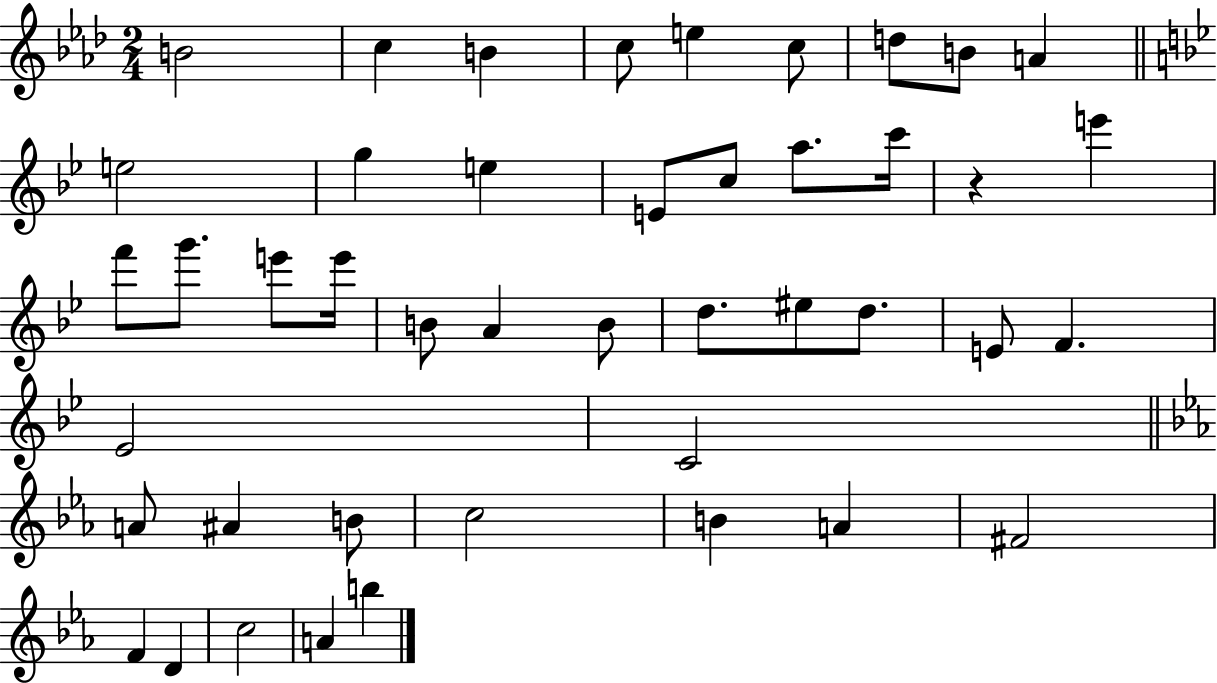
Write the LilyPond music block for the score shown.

{
  \clef treble
  \numericTimeSignature
  \time 2/4
  \key aes \major
  b'2 | c''4 b'4 | c''8 e''4 c''8 | d''8 b'8 a'4 | \break \bar "||" \break \key bes \major e''2 | g''4 e''4 | e'8 c''8 a''8. c'''16 | r4 e'''4 | \break f'''8 g'''8. e'''8 e'''16 | b'8 a'4 b'8 | d''8. eis''8 d''8. | e'8 f'4. | \break ees'2 | c'2 | \bar "||" \break \key ees \major a'8 ais'4 b'8 | c''2 | b'4 a'4 | fis'2 | \break f'4 d'4 | c''2 | a'4 b''4 | \bar "|."
}